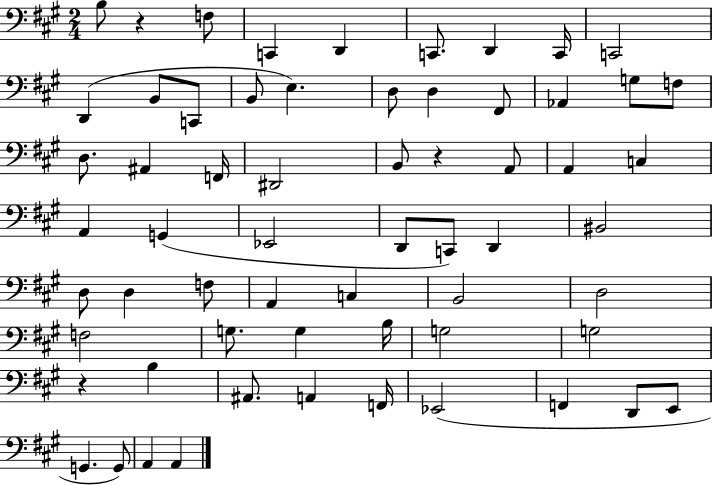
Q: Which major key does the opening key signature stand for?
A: A major